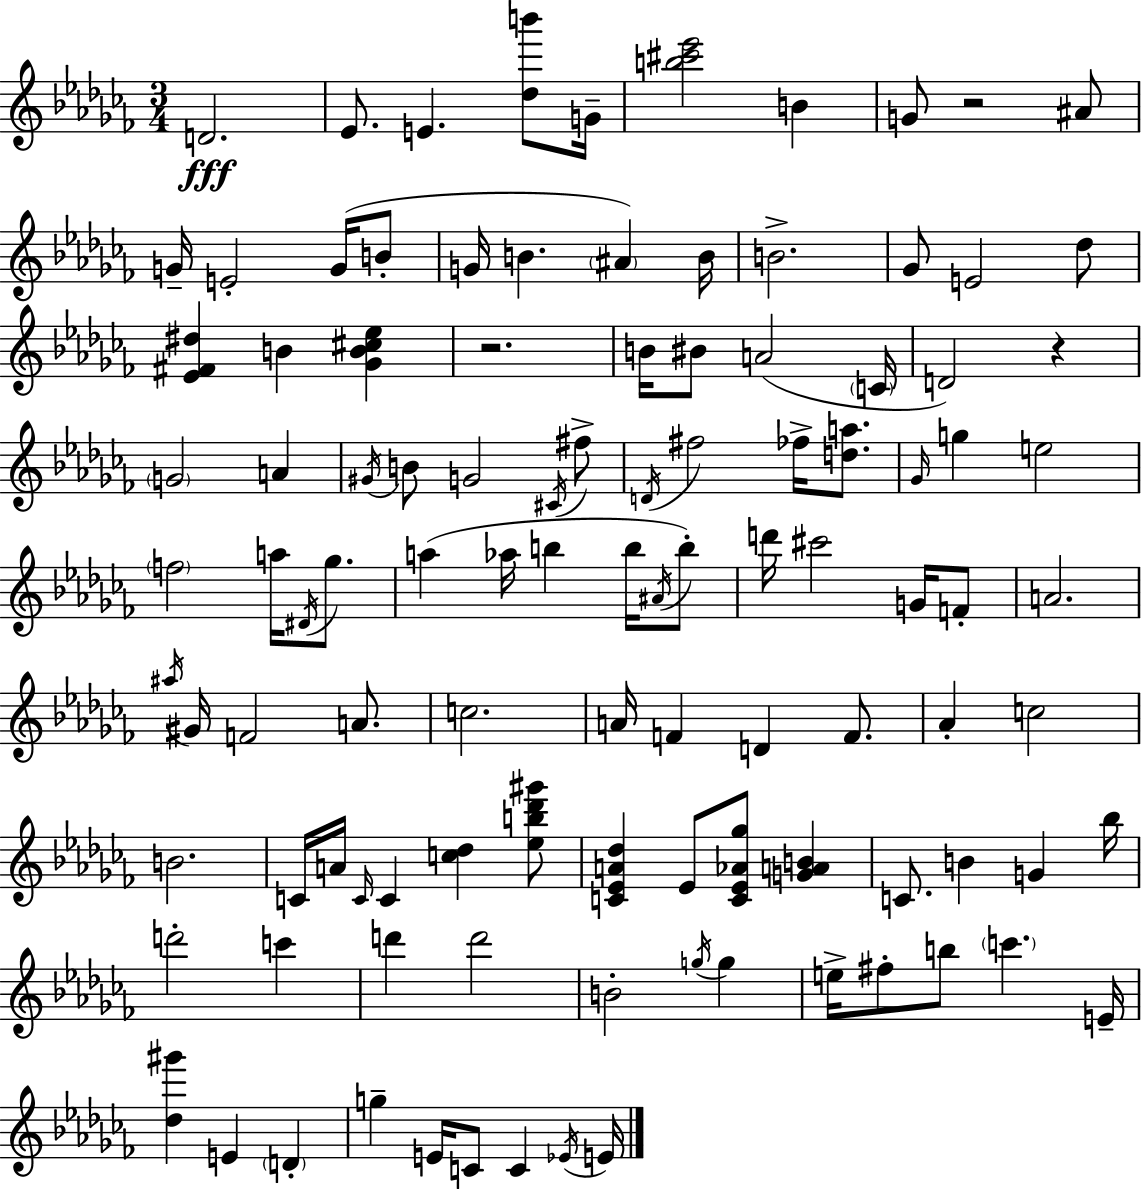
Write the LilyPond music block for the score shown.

{
  \clef treble
  \numericTimeSignature
  \time 3/4
  \key aes \minor
  d'2.\fff | ees'8. e'4. <des'' b'''>8 g'16-- | <b'' cis''' ees'''>2 b'4 | g'8 r2 ais'8 | \break g'16-- e'2-. g'16( b'8-. | g'16 b'4. \parenthesize ais'4) b'16 | b'2.-> | ges'8 e'2 des''8 | \break <ees' fis' dis''>4 b'4 <ges' b' cis'' ees''>4 | r2. | b'16 bis'8 a'2( \parenthesize c'16 | d'2) r4 | \break \parenthesize g'2 a'4 | \acciaccatura { gis'16 } b'8 g'2 \acciaccatura { cis'16 } fis''8-> | \acciaccatura { d'16 } fis''2 fes''16-> <d'' a''>8. | \grace { ges'16 } g''4 e''2 | \break \parenthesize f''2 a''16 \acciaccatura { dis'16 } ges''8. | a''4( aes''16 b''4 b''16 \acciaccatura { ais'16 } b''8-.) | d'''16 cis'''2 g'16 f'8-. | a'2. | \break \acciaccatura { ais''16 } gis'16 f'2 a'8. | c''2. | a'16 f'4 d'4 f'8. | aes'4-. c''2 | \break b'2. | c'16 a'16 \grace { c'16 } c'4 <c'' des''>4 <ees'' b'' des''' gis'''>8 | <c' ees' a' des''>4 ees'8 <c' ees' aes' ges''>8 <g' a' b'>4 | c'8. b'4 g'4 bes''16 | \break d'''2-. c'''4 | d'''4 d'''2 | b'2-. \acciaccatura { g''16 } g''4 | e''16-> fis''8-. b''8 \parenthesize c'''4. e'16-- | \break <des'' gis'''>4 e'4 \parenthesize d'4-. | g''4-- e'16 c'8 c'4 \acciaccatura { ees'16 } e'16 | \bar "|."
}